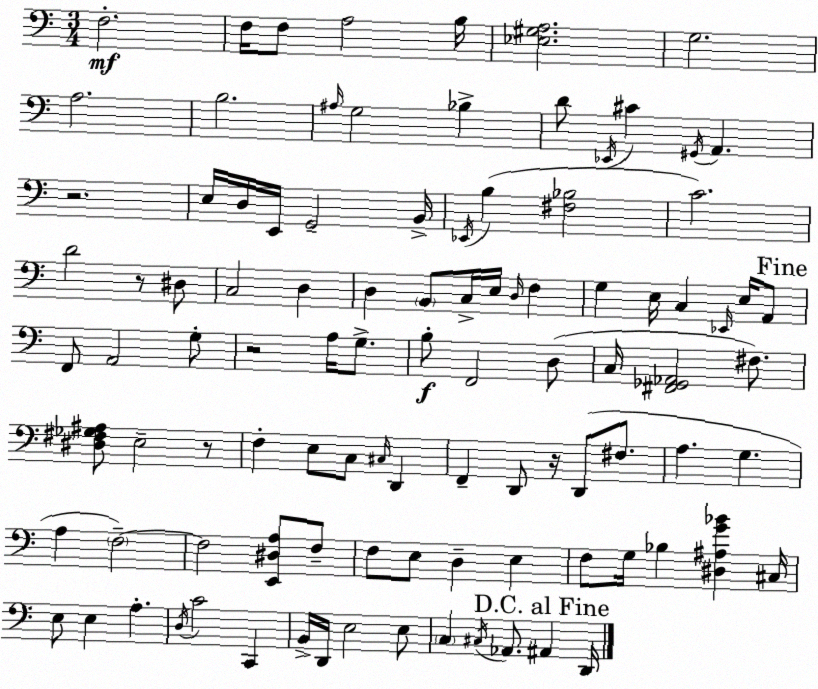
X:1
T:
M:3/4
L:1/8
K:C clef=bass
!mf!.F,6 | F,/2 F, A,4 B,/2 | [_E,^G,A,]6 | G,6 |
A,6 | B,6 | {^A,/2} G,4 !accent!_B,2 | D {/_E,,/2} ^C2 {/^G,,/2} A,,3 |
z6 | E,/2 D,/2 E,,/2 !tenuto!G,,4 !accent!B,,/2 | {/_E,,/2} (B,2 [^F,_B,]4 | C6) |
D4 z ^D, | C,4 D,2 | D,2 B,, !accent!C,/2 E,/2 {D,/2} F,2 | G,2 E,/2 C,2 {_E,,/2} =E,/2 A,, "^Fine"|
F,, A,,4 .G, | z4 A,/2 !accent!G,3/2 | !f!.B, F,,4 (D, | C,/2 [^F,,_G,,_A,,]4 ^F,3/2) |
[^D,^F,_G,^A,] !tenuto!E,4 z | .F,2 E, C, {^C,/2} D,,2 | !tenuto!F,,2 D,, z/2 (D,, ^F,3/2 | A,3 G,3 |
A,2 !tenuto!F,4-) | F,4 [E,,^D,A,] !tenuto!F, | F, E, !tenuto!D,2 E,2 | F, G,/2 _B,2 [^D,^A,G_B]2 ^C,/2 |
E, E,2 .A,3 | {/D,/2} C4 C,,2 | !accent!B,,/2 D,,/2 E,4 E, | C,2 {/^C,/2} _A,,3/2 ^A,,2 D,,/2 "^D.C. al Fine"|]